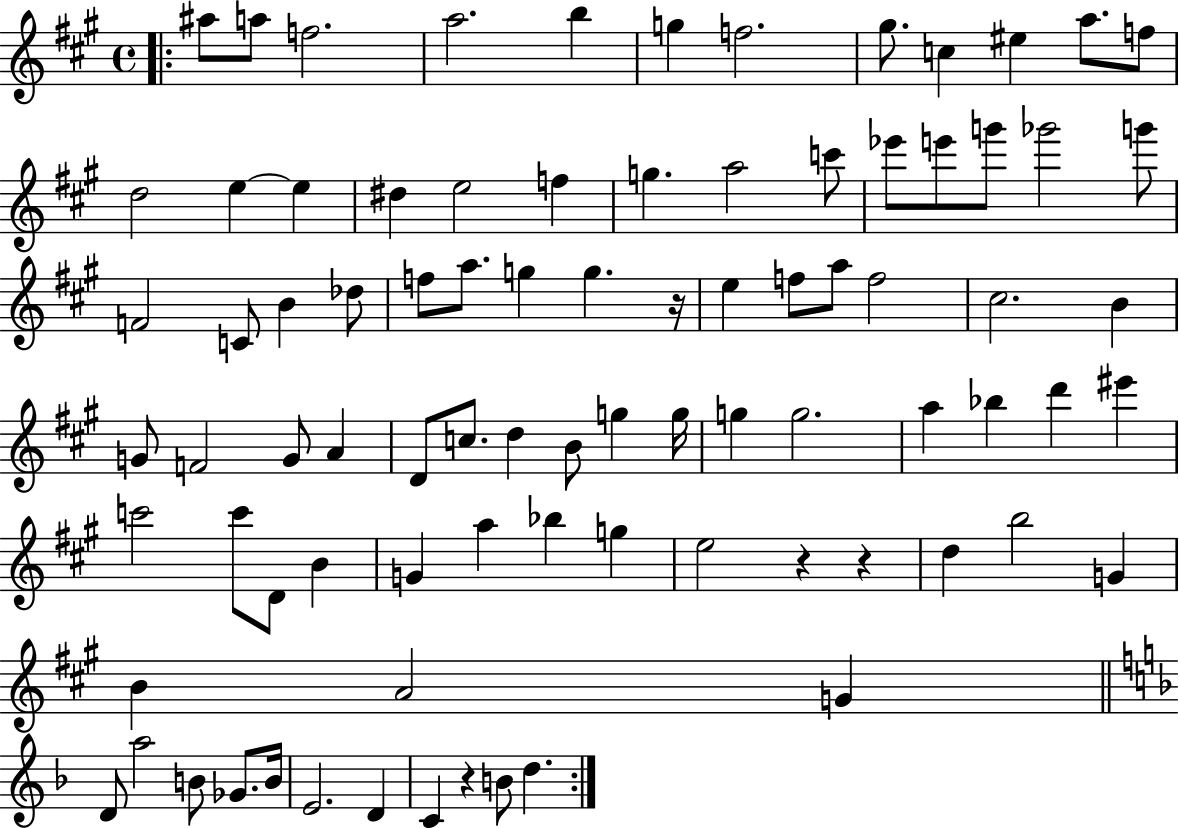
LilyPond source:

{
  \clef treble
  \time 4/4
  \defaultTimeSignature
  \key a \major
  \repeat volta 2 { \bar ".|:" ais''8 a''8 f''2. | a''2. b''4 | g''4 f''2. | gis''8. c''4 eis''4 a''8. f''8 | \break d''2 e''4~ e''4 | dis''4 e''2 f''4 | g''4. a''2 c'''8 | ees'''8 e'''8 g'''8 ges'''2 g'''8 | \break f'2 c'8 b'4 des''8 | f''8 a''8. g''4 g''4. r16 | e''4 f''8 a''8 f''2 | cis''2. b'4 | \break g'8 f'2 g'8 a'4 | d'8 c''8. d''4 b'8 g''4 g''16 | g''4 g''2. | a''4 bes''4 d'''4 eis'''4 | \break c'''2 c'''8 d'8 b'4 | g'4 a''4 bes''4 g''4 | e''2 r4 r4 | d''4 b''2 g'4 | \break b'4 a'2 g'4 | \bar "||" \break \key f \major d'8 a''2 b'8 ges'8. b'16 | e'2. d'4 | c'4 r4 b'8 d''4. | }
}